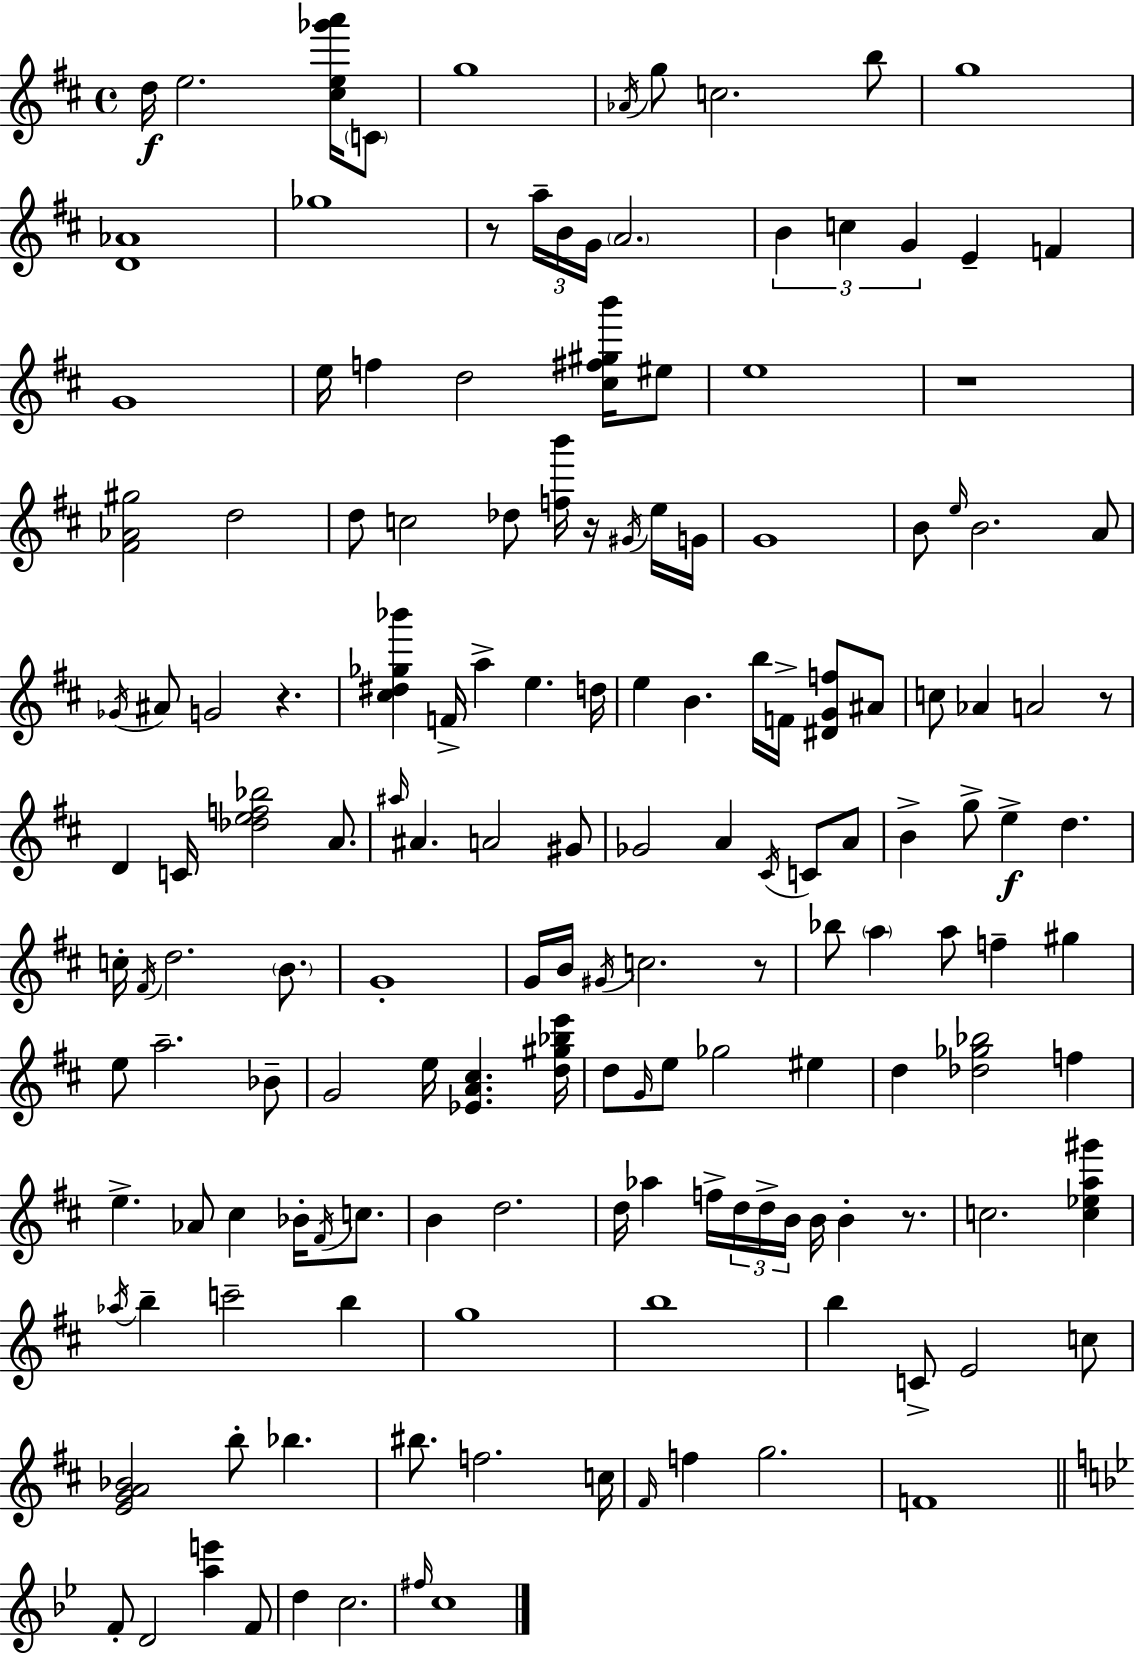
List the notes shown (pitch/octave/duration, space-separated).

D5/s E5/h. [C#5,E5,Gb6,A6]/s C4/e G5/w {Ab4/s} G5/e C5/h. B5/e G5/w [D4,Ab4]/w Gb5/w R/e 3(A5/s B4/s G4/s) A4/h. 3(B4/q C5/q G4/q) E4/q F4/q G4/w E5/s F5/q D5/h [C#5,F#5,G#5,B6]/s E#5/e E5/w R/w [F#4,Ab4,G#5]/h D5/h D5/e C5/h Db5/e [F5,B6]/s R/s {G#4/s} E5/s G4/s G4/w B4/e {E5/s} B4/h. A4/e {Gb4/s} A#4/e G4/h R/q. [C#5,D#5,Gb5,Bb6]/q F4/s A5/q E5/q. D5/s E5/q B4/q. B5/s F4/s [D#4,G4,F5]/e A#4/e C5/e Ab4/q A4/h R/e D4/q C4/s [Db5,E5,F5,Bb5]/h A4/e. {A#5/s} A#4/q. A4/h G#4/e Gb4/h A4/q {C#4/s} C4/e A4/e B4/q G5/e E5/q D5/q. C5/s {F#4/s} D5/h. B4/e. G4/w G4/s B4/s {G#4/s} C5/h. R/e Bb5/e A5/q A5/e F5/q G#5/q E5/e A5/h. Bb4/e G4/h E5/s [Eb4,A4,C#5]/q. [D5,G#5,Bb5,E6]/s D5/e {G4/s} E5/e Gb5/h E#5/q D5/q [Db5,Gb5,Bb5]/h F5/q E5/q. Ab4/e C#5/q Bb4/s {F#4/s} C5/e. B4/q D5/h. D5/s Ab5/q F5/s 3(D5/s D5/s B4/s) B4/s B4/q R/e. C5/h. [C5,Eb5,A5,G#6]/q {Ab5/s} B5/q C6/h B5/q G5/w B5/w B5/q C4/e E4/h C5/e [E4,G4,A4,Bb4]/h B5/e Bb5/q. B#5/e. F5/h. C5/s {F#4/s} F5/q G5/h. F4/w F4/e D4/h [A5,E6]/q F4/e D5/q C5/h. {F#5/s} C5/w